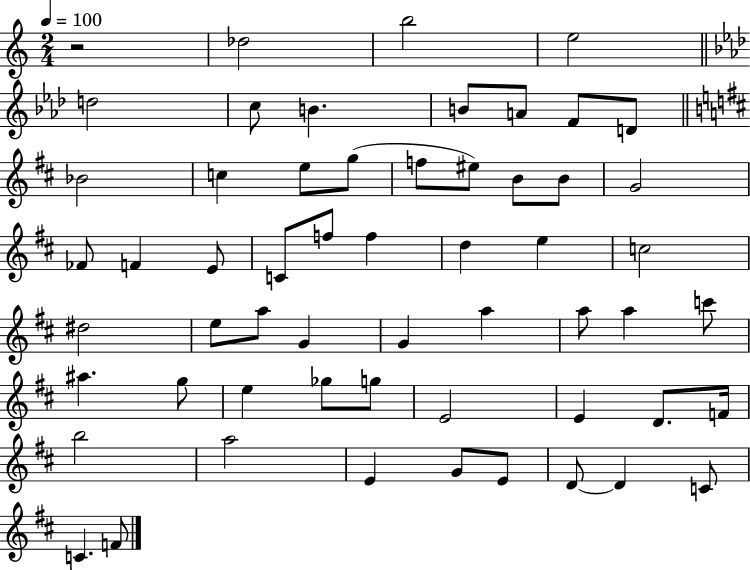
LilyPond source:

{
  \clef treble
  \numericTimeSignature
  \time 2/4
  \key c \major
  \tempo 4 = 100
  r2 | des''2 | b''2 | e''2 | \break \bar "||" \break \key aes \major d''2 | c''8 b'4. | b'8 a'8 f'8 d'8 | \bar "||" \break \key d \major bes'2 | c''4 e''8 g''8( | f''8 eis''8) b'8 b'8 | g'2 | \break fes'8 f'4 e'8 | c'8 f''8 f''4 | d''4 e''4 | c''2 | \break dis''2 | e''8 a''8 g'4 | g'4 a''4 | a''8 a''4 c'''8 | \break ais''4. g''8 | e''4 ges''8 g''8 | e'2 | e'4 d'8. f'16 | \break b''2 | a''2 | e'4 g'8 e'8 | d'8~ d'4 c'8 | \break c'4. f'8 | \bar "|."
}